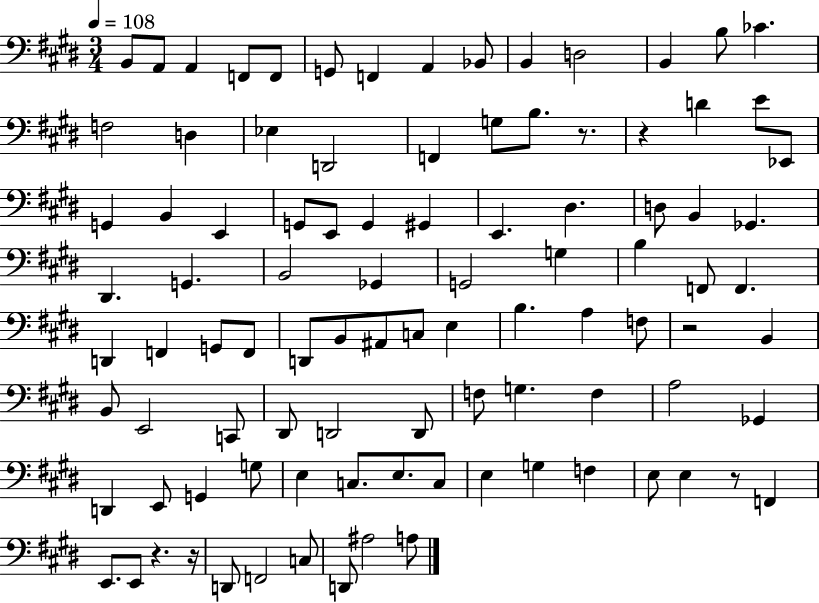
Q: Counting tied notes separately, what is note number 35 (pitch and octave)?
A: B2